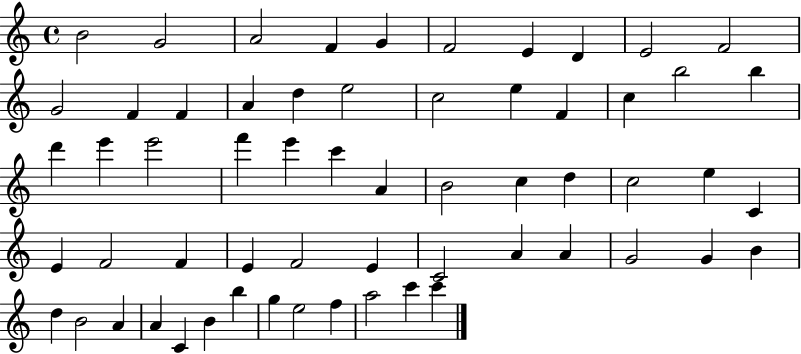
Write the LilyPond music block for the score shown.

{
  \clef treble
  \time 4/4
  \defaultTimeSignature
  \key c \major
  b'2 g'2 | a'2 f'4 g'4 | f'2 e'4 d'4 | e'2 f'2 | \break g'2 f'4 f'4 | a'4 d''4 e''2 | c''2 e''4 f'4 | c''4 b''2 b''4 | \break d'''4 e'''4 e'''2 | f'''4 e'''4 c'''4 a'4 | b'2 c''4 d''4 | c''2 e''4 c'4 | \break e'4 f'2 f'4 | e'4 f'2 e'4 | c'2 a'4 a'4 | g'2 g'4 b'4 | \break d''4 b'2 a'4 | a'4 c'4 b'4 b''4 | g''4 e''2 f''4 | a''2 c'''4 c'''4 | \break \bar "|."
}